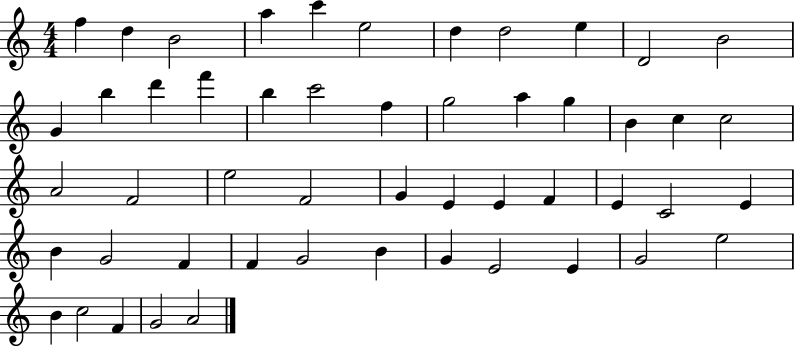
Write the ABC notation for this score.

X:1
T:
M:4/4
L:1/8
K:C
f2 d2 B4 | a2 c'2 e4 | d2 d4 e2 | D4 B4 |
G2 b2 d'2 f'2 | b2 c'4 f2 | g4 a2 g2 | B2 c2 c4 |
A4 F4 | e4 F4 | G2 E2 E2 F2 | E2 C4 E2 |
B2 G4 F2 | F2 G4 B2 | G2 E4 E2 | G4 e4 |
B2 c4 F2 | G4 A4 |]